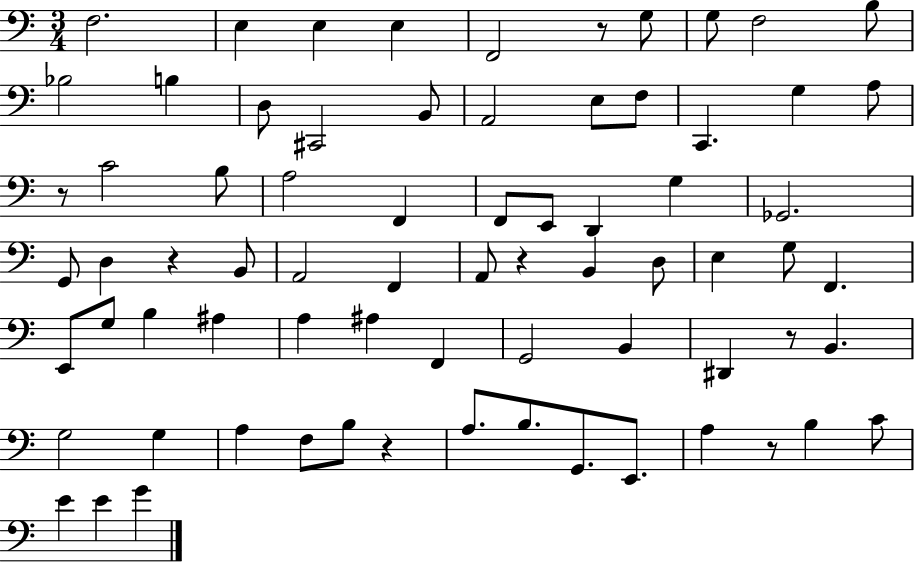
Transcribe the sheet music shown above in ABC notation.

X:1
T:
M:3/4
L:1/8
K:C clef=bass
F,6 | E,2 E,2 E,2 | F,,4 z G, | G, F,4 B, |
_B,4 =B,2 | D, ^C,,4 B,, | A,,4 E, F, | C,,3 G,2 A, |
z C4 B, | A,4 F,,2 | F,, E,, D,,2 G,2 | _G,,6 |
G,, D,2 z2 B,, | A,,4 F,,2 | A,, z2 B,,2 D, | E,2 G, F,,3 |
E,, G, B,2 ^A,2 | A,2 ^A,2 F,,2 | G,,4 B,,2 | ^D,,2 z B,,3 |
G,4 G,2 | A,2 F, B, z2 | A,3/2 B,3/2 G,,3/2 E,,3/2 | A,2 z B,2 C |
E2 E2 G2 |]